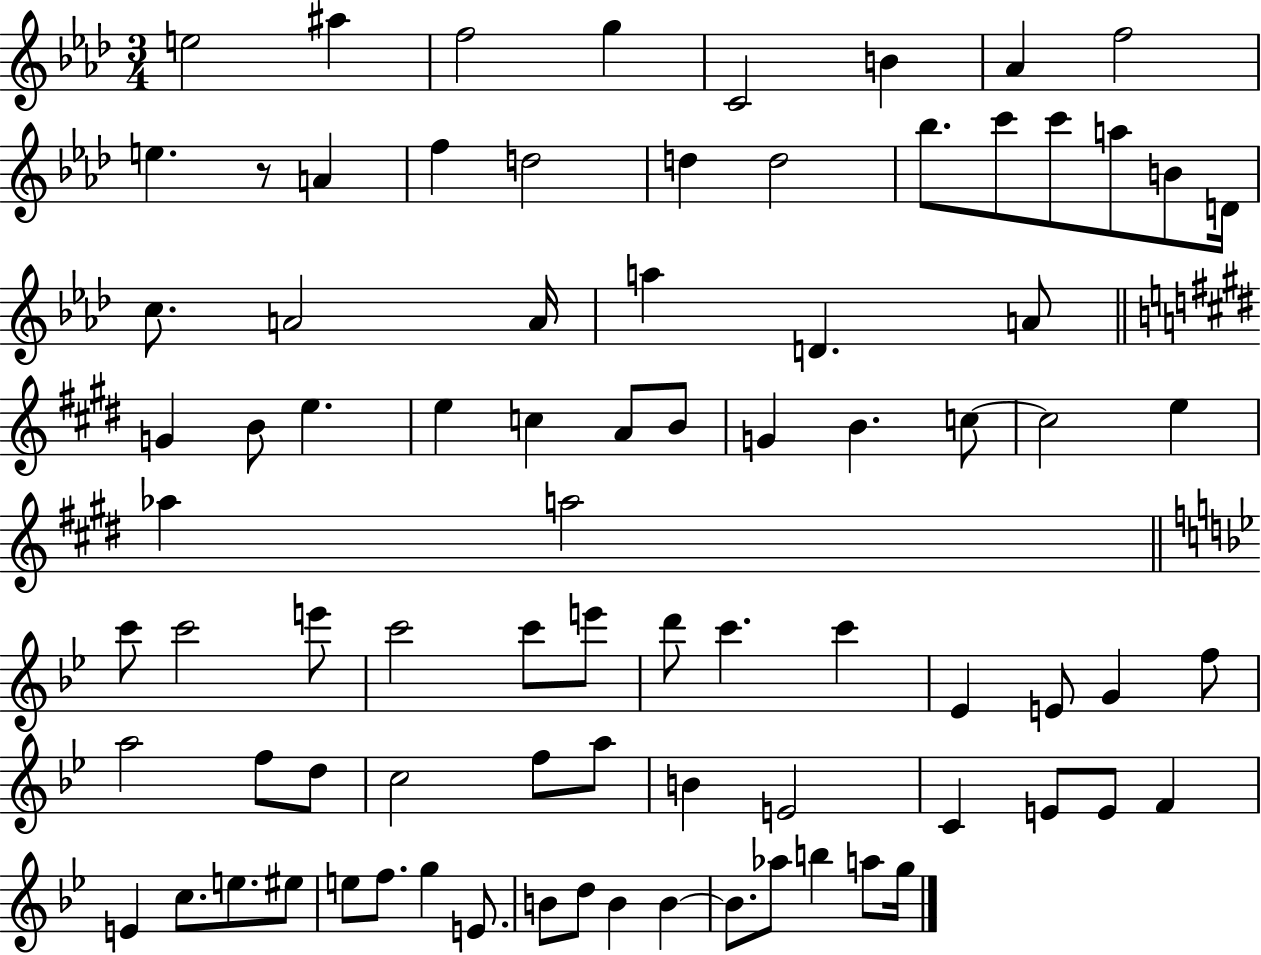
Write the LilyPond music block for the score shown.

{
  \clef treble
  \numericTimeSignature
  \time 3/4
  \key aes \major
  e''2 ais''4 | f''2 g''4 | c'2 b'4 | aes'4 f''2 | \break e''4. r8 a'4 | f''4 d''2 | d''4 d''2 | bes''8. c'''8 c'''8 a''8 b'8 d'16 | \break c''8. a'2 a'16 | a''4 d'4. a'8 | \bar "||" \break \key e \major g'4 b'8 e''4. | e''4 c''4 a'8 b'8 | g'4 b'4. c''8~ | c''2 e''4 | \break aes''4 a''2 | \bar "||" \break \key bes \major c'''8 c'''2 e'''8 | c'''2 c'''8 e'''8 | d'''8 c'''4. c'''4 | ees'4 e'8 g'4 f''8 | \break a''2 f''8 d''8 | c''2 f''8 a''8 | b'4 e'2 | c'4 e'8 e'8 f'4 | \break e'4 c''8. e''8. eis''8 | e''8 f''8. g''4 e'8. | b'8 d''8 b'4 b'4~ | b'8. aes''8 b''4 a''8 g''16 | \break \bar "|."
}